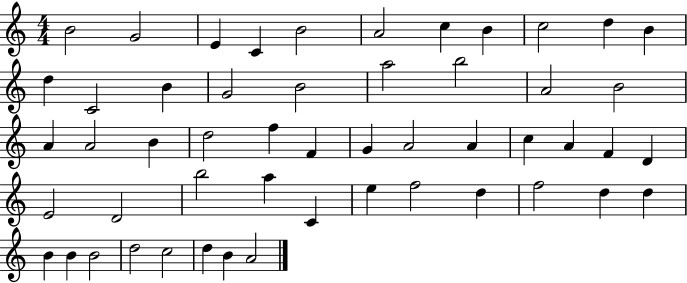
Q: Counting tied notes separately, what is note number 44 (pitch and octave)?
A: D5